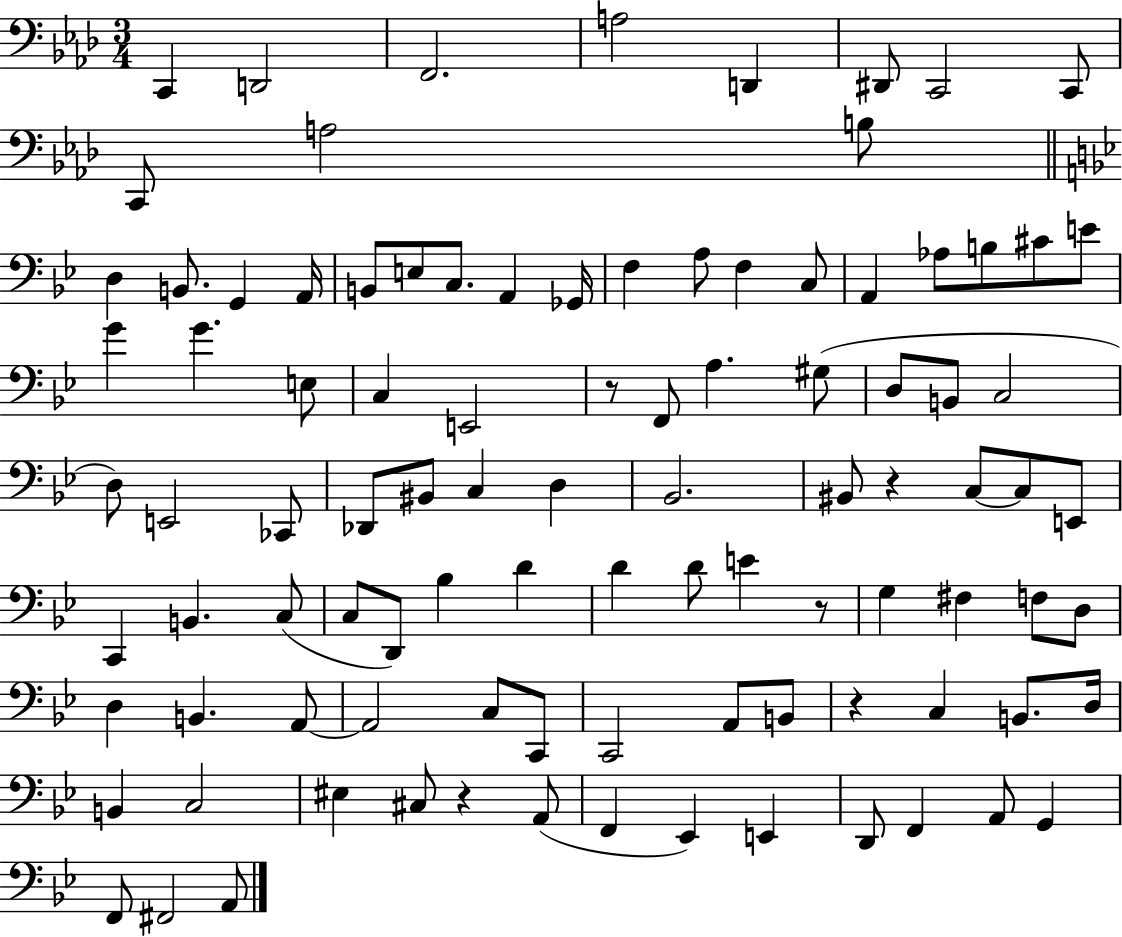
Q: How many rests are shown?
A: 5